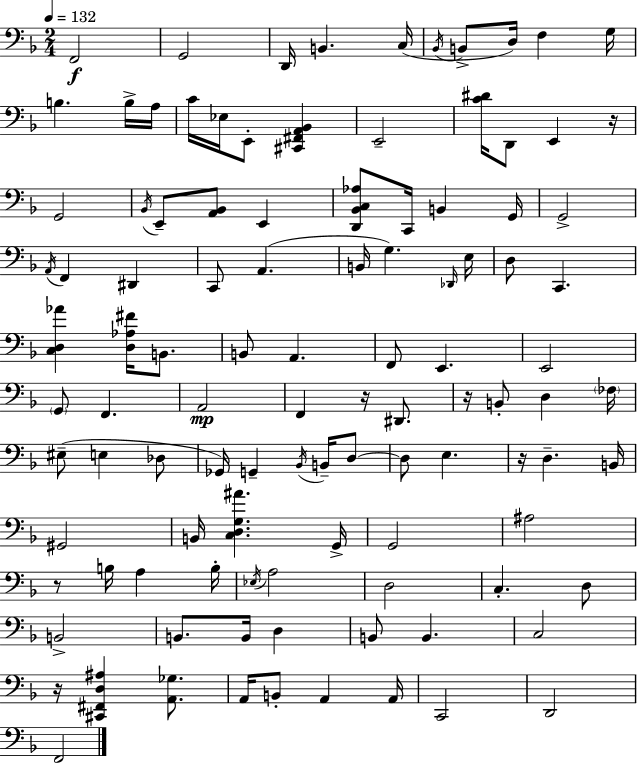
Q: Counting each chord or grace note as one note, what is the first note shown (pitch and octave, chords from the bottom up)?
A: F2